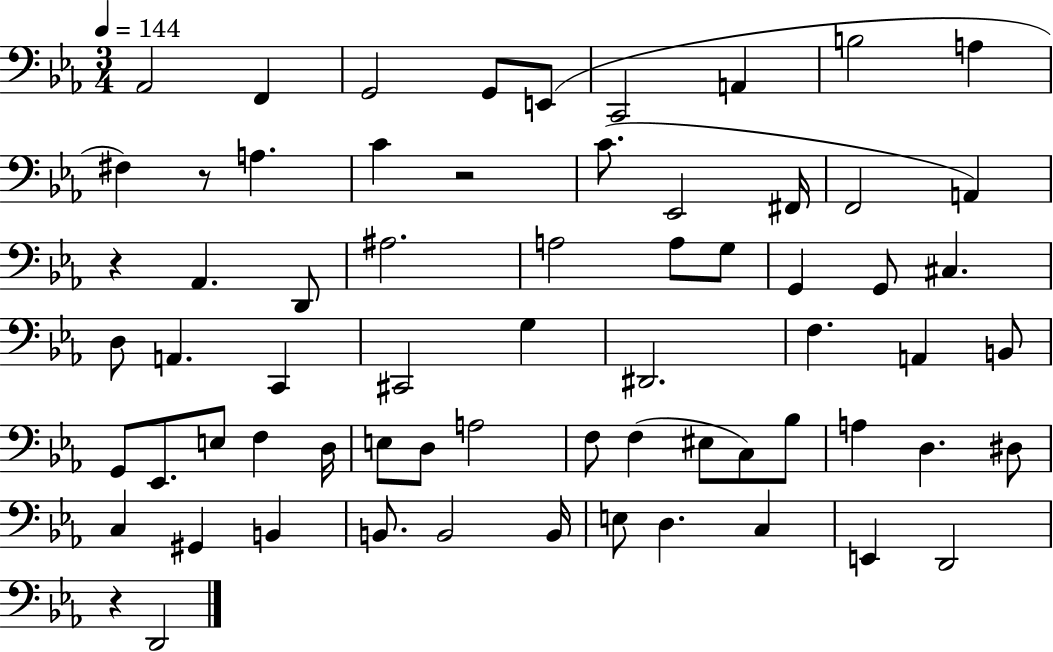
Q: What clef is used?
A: bass